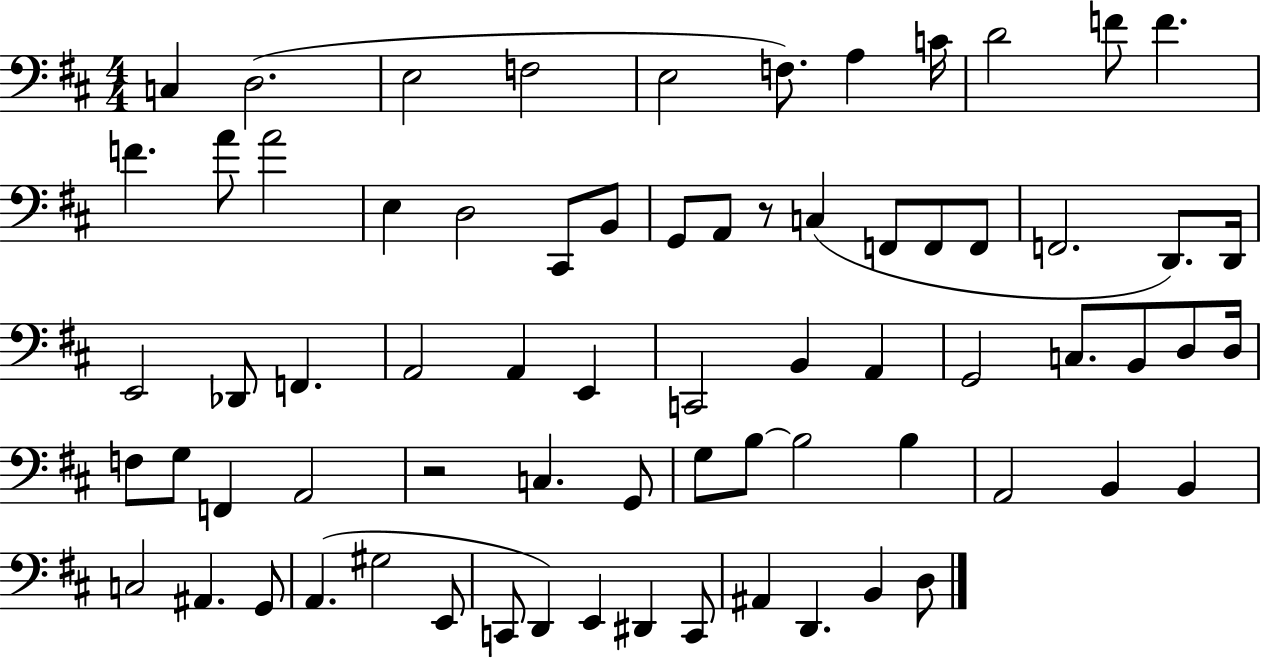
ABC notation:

X:1
T:
M:4/4
L:1/8
K:D clef=bass
=C,2 (D,6 | E,4 =F,4 | E,4 =F,3/2) A,2 =C/2 | D4 =F =F3 |
=F3 A A4 | E,2 D,4 C,, B,, | G,, A,, z (=C,2 =F,, =F,, =F,, | =F,,6 D,,3/2) D,,/2 |
E,,4 _D,, =F,,3 | A,,4 A,,2 E,,2 | =C,,4 B,,2 A,,2 | G,,4 =C,3/2 B,, D, D,/2 |
=F, G, =F,,2 A,,4 | z4 =C,3 G,, | G, B,- B,4 B,2 | A,,4 B,,2 B,,2 |
=C,4 ^A,,3 G,, | (A,,3 ^G,4 E,, | =C,, D,,2) E,,2 ^D,,2 =C,, | ^A,,2 D,,3 B,,2 D, |]